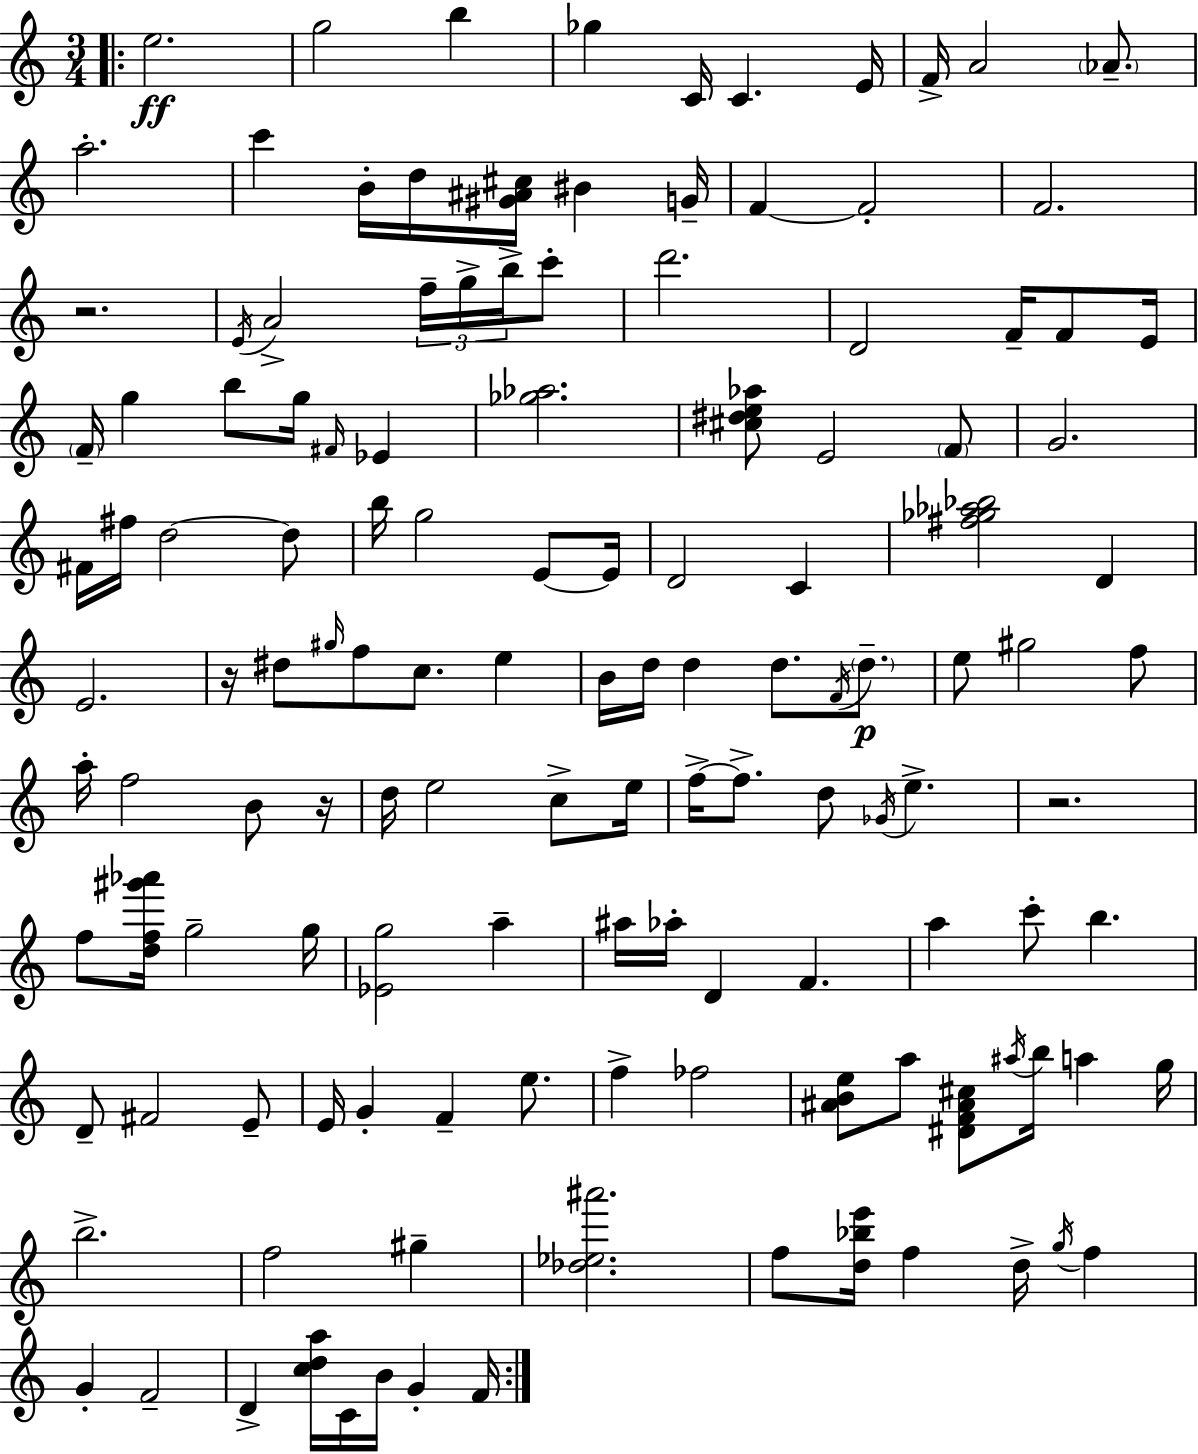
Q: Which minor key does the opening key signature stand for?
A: A minor